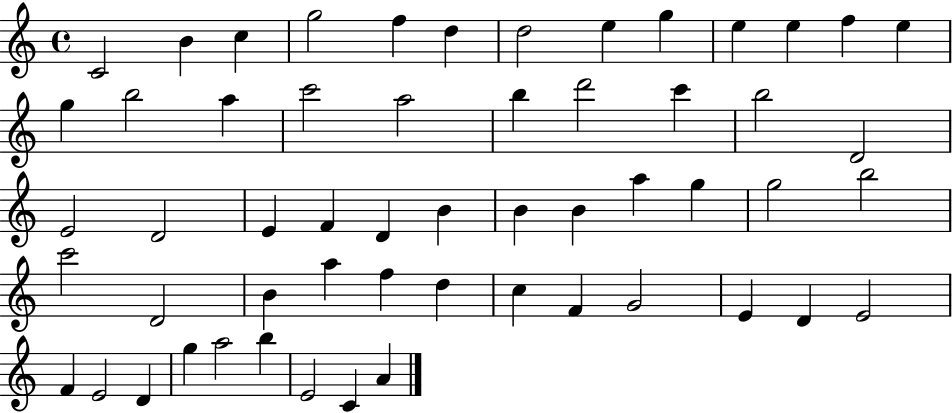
X:1
T:
M:C
L:1/8
K:C
C4 B2 c2 | g4 f2 d2 | d4 e2 g2 | e2 e2 f2 e2 |
g2 b4 a2 | c'4 a4 | b2 d'4 c'2 | b4 D4 |
E4 D4 | E2 F2 D2 B2 | B2 B2 a2 g2 | g4 b4 |
c'4 D4 | B2 a2 f2 d2 | c2 F2 G4 | E2 D2 E4 |
F2 E4 D2 | g2 a4 b2 | E4 C2 A2 |]